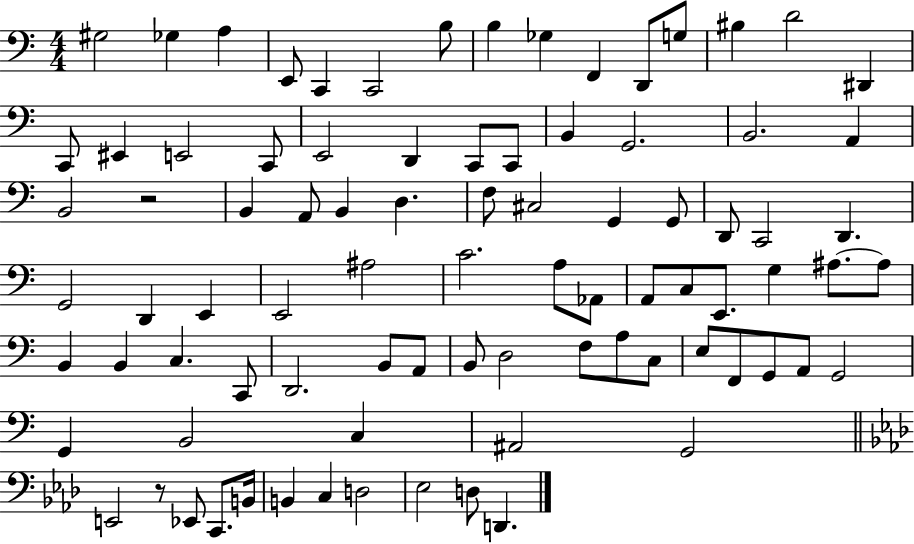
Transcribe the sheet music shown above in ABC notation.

X:1
T:
M:4/4
L:1/8
K:C clef=bass
^G,4 _G,2 A,2 | E,, C,,2 C,,4 B, | B,2 _G,2 F,,2 D,, =G, | ^B,2 D4 ^D,,2 |
C,, ^E,,2 =E,,4 C,, | E,,4 D,,2 C,, C,, | B,,2 G,,6 | B,,6 A,,2 |
B,,4 z4 | B,,2 A,, B,,2 D,3 | F, ^C,4 G,,2 G,, | D,, C,,4 D,,3 |
G,,4 D,,2 E,,2 | E,,4 ^A,4 | C6 A, _A,, | A,, C, E,,3/2 G,2 ^A,3/2- ^A, |
B,,2 B,,2 C,3 C,, | D,,6 B,, A,, | B,, D,4 F, A, C, | E, F,, G,, A,, G,,4 |
G,,2 B,,4 C,2 | ^A,,4 G,,4 ||
K:Ab clef=bass
=E,,4 z _E,, C,,3/2 =B,,/2 | =B,,2 C,2 =D,4 | E,4 =D, =D,,3 |]